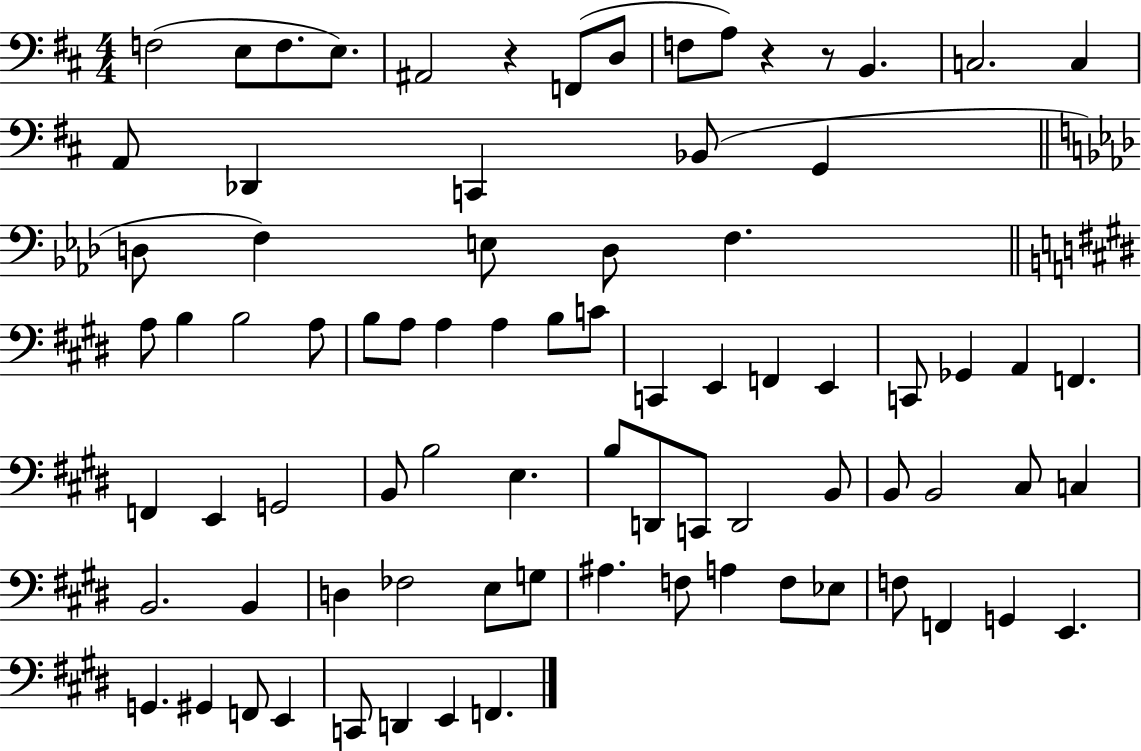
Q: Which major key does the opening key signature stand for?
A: D major